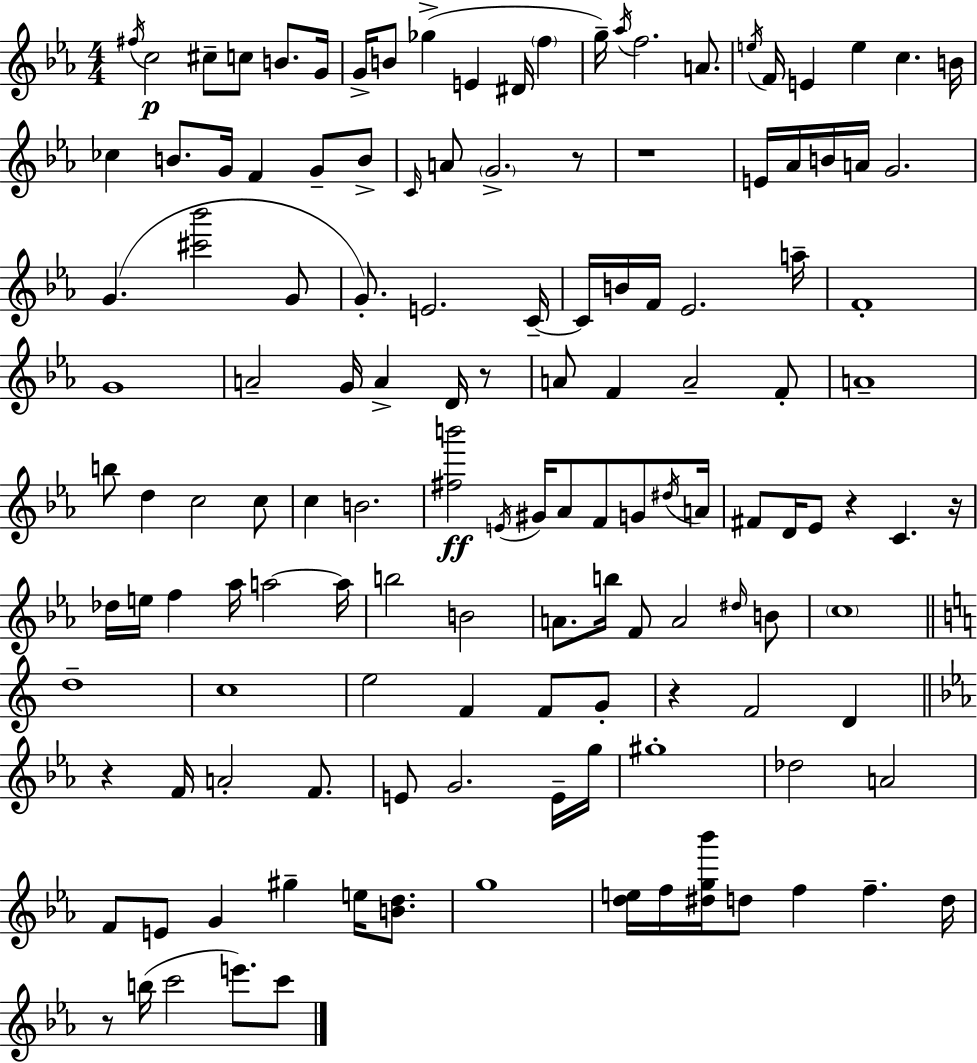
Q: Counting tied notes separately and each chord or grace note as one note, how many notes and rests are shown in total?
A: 135